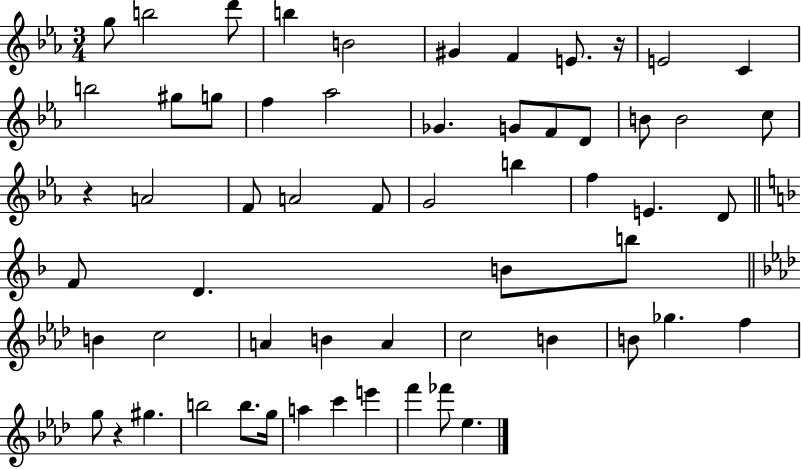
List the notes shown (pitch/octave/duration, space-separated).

G5/e B5/h D6/e B5/q B4/h G#4/q F4/q E4/e. R/s E4/h C4/q B5/h G#5/e G5/e F5/q Ab5/h Gb4/q. G4/e F4/e D4/e B4/e B4/h C5/e R/q A4/h F4/e A4/h F4/e G4/h B5/q F5/q E4/q. D4/e F4/e D4/q. B4/e B5/e B4/q C5/h A4/q B4/q A4/q C5/h B4/q B4/e Gb5/q. F5/q G5/e R/q G#5/q. B5/h B5/e. G5/s A5/q C6/q E6/q F6/q Fb6/e Eb5/q.